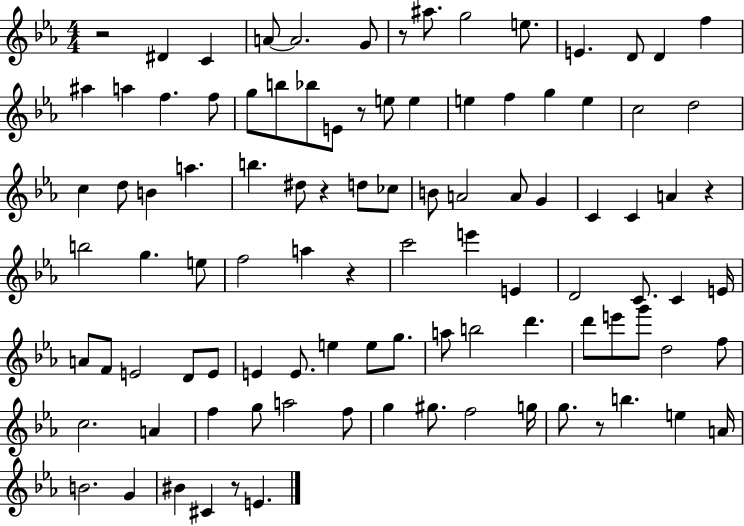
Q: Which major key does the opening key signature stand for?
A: Eb major